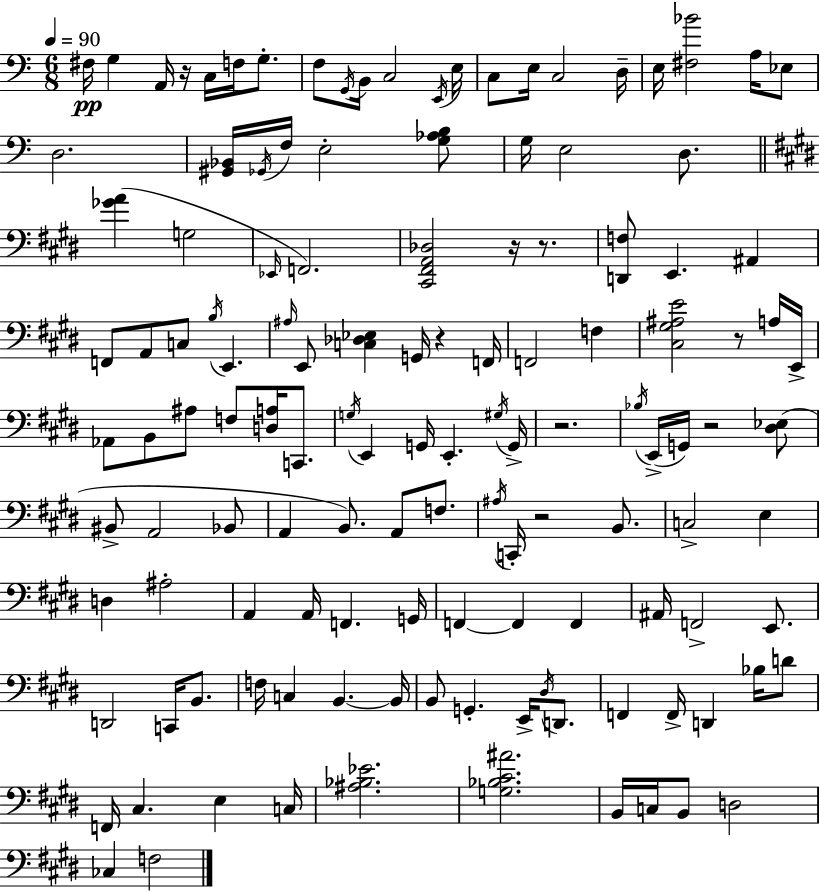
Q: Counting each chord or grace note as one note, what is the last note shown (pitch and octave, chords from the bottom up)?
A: F3